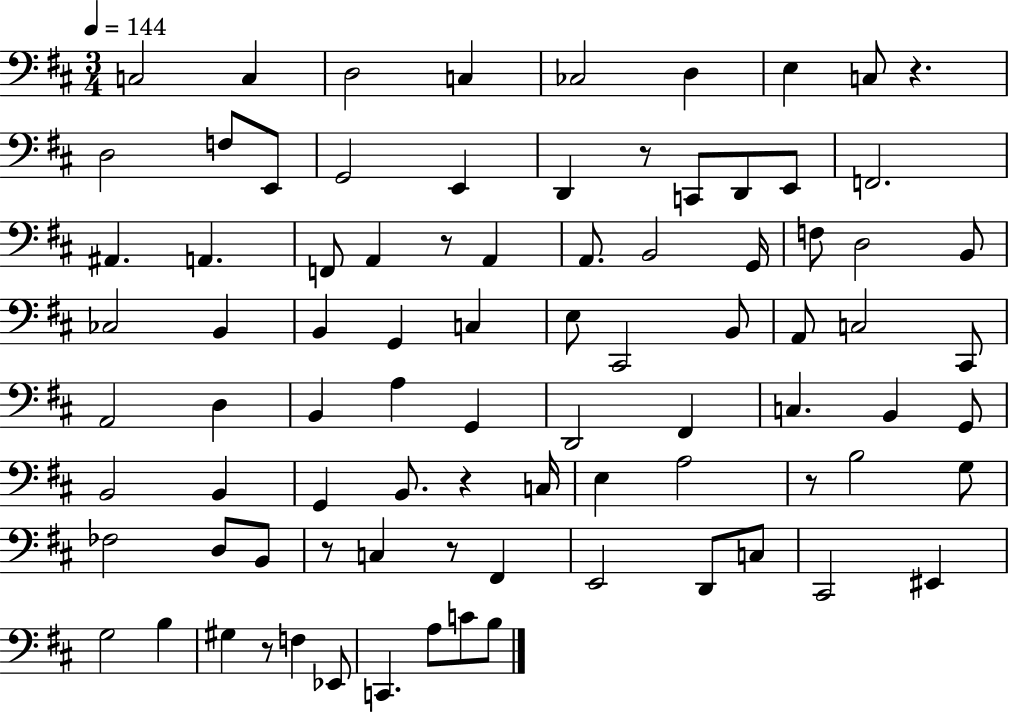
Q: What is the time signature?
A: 3/4